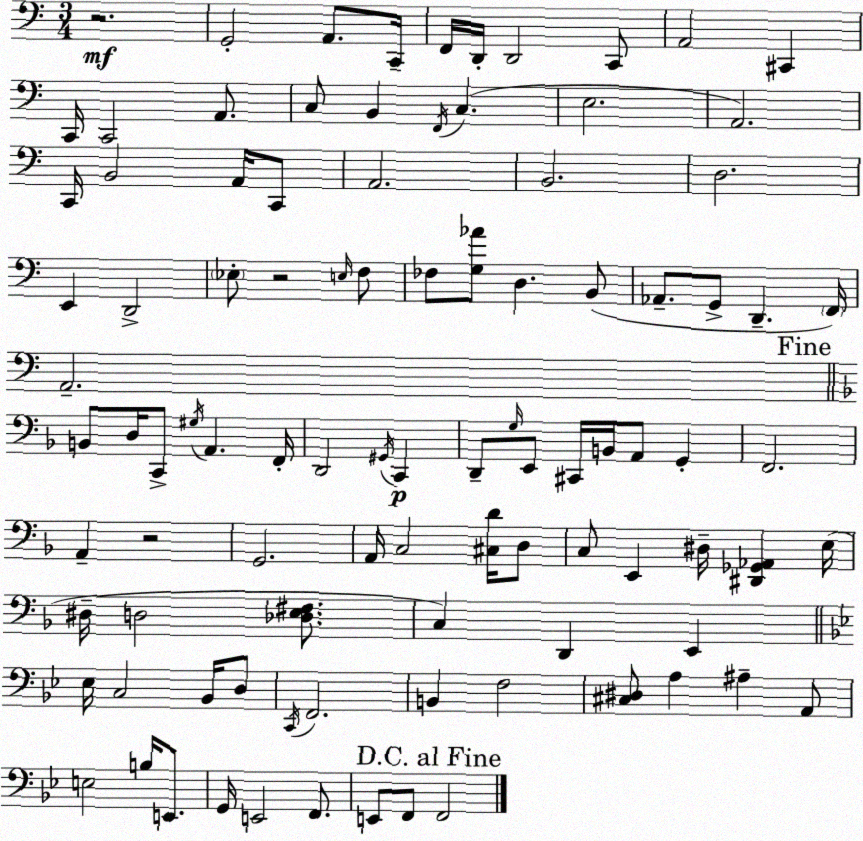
X:1
T:
M:3/4
L:1/8
K:Am clef=bass
!mf!z6 | .G,,4 A,,3/2 !tenuto!C,,/2 | F,,/2 .D,,/2 D,,4 C,, | A,,4 ^C,,2 |
C,,/2 C,,4 A,,3/2 | C, B,,2 {/F,,/2} (C,3 | E,6 | A,,6) |
C,,/2 B,,4 A,,/2 C,, | A,,6 | B,,6 | D,6 |
E,,2 !accent!D,,4 | ._E, z4 {=E,/2} F, | _F, [G,_A] D,3 (B,, | !tenuto!_A,,3/2 !accent!G,, !tenuto!D,,3 F,,/2) |
!tenuto!A,,6 "^Fine"||
K:Dm clef=bass
=B,, D,/2 !accent!C,, {/^G,/2} A,,3 .F,,/2 | D,,4 {/^G,,/2} !p!C,,2 | !tenuto!D,, {G,/2} E,, ^C,,/2 =B,,/2 A,, .G,,2 | F,,6 |
!tenuto!A,,2 z4 | G,,6 | A,,/2 C,4 [^C,D]/2 D, | C, E,,2 !tenuto!^D,/2 [^D,,_G,,_A,,]2 (E,/2 |
!tenuto!^D,/2 =D,4 [_D,E,^F,]3/2 | C,2) D,,2 E,,2 ||
K:Gm clef=bass
E,/2 C,4 B,,/2 D, | {/C,,/2} F,,6 | =B,,2 F,4 | [^C,^D,] A,2 !tenuto!^A,2 =A,, |
=E,4 =B,/2 =E,,3/2 | G,,/2 =E,,4 F,,3/2 | =E,, F,, F,,4 "^D.C. al Fine"|]